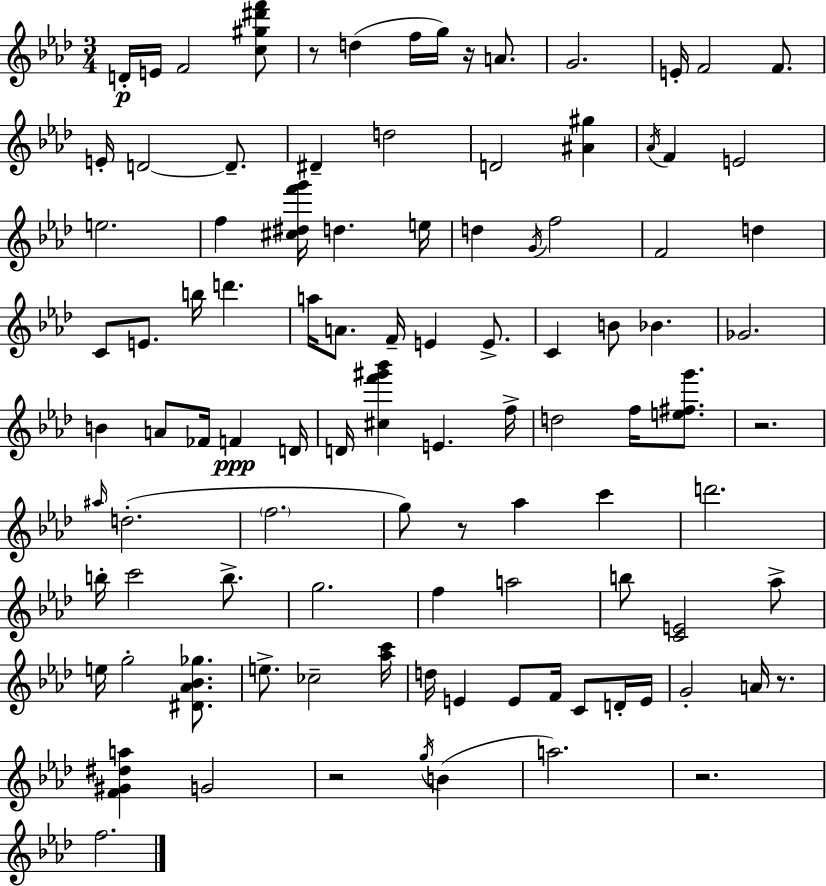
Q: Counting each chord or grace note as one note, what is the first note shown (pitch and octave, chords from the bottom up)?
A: D4